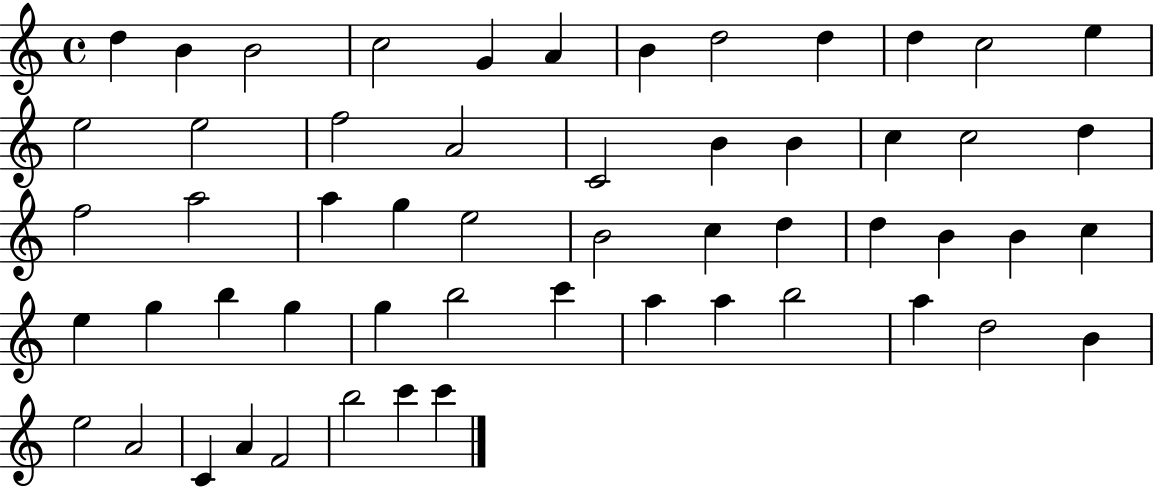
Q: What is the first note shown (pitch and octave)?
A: D5